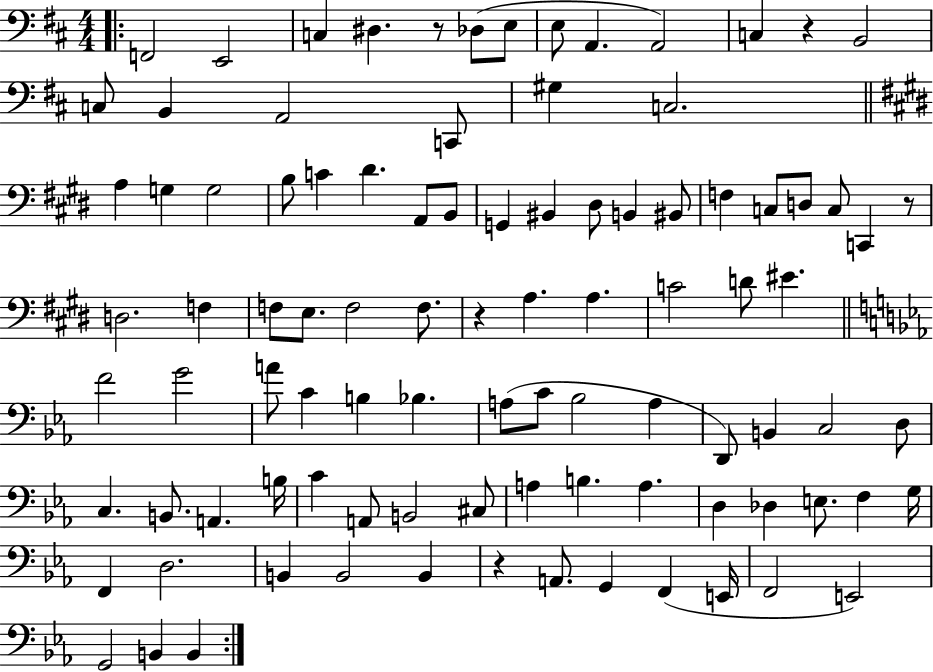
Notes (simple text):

F2/h E2/h C3/q D#3/q. R/e Db3/e E3/e E3/e A2/q. A2/h C3/q R/q B2/h C3/e B2/q A2/h C2/e G#3/q C3/h. A3/q G3/q G3/h B3/e C4/q D#4/q. A2/e B2/e G2/q B#2/q D#3/e B2/q B#2/e F3/q C3/e D3/e C3/e C2/q R/e D3/h. F3/q F3/e E3/e. F3/h F3/e. R/q A3/q. A3/q. C4/h D4/e E#4/q. F4/h G4/h A4/e C4/q B3/q Bb3/q. A3/e C4/e Bb3/h A3/q D2/e B2/q C3/h D3/e C3/q. B2/e. A2/q. B3/s C4/q A2/e B2/h C#3/e A3/q B3/q. A3/q. D3/q Db3/q E3/e. F3/q G3/s F2/q D3/h. B2/q B2/h B2/q R/q A2/e. G2/q F2/q E2/s F2/h E2/h G2/h B2/q B2/q